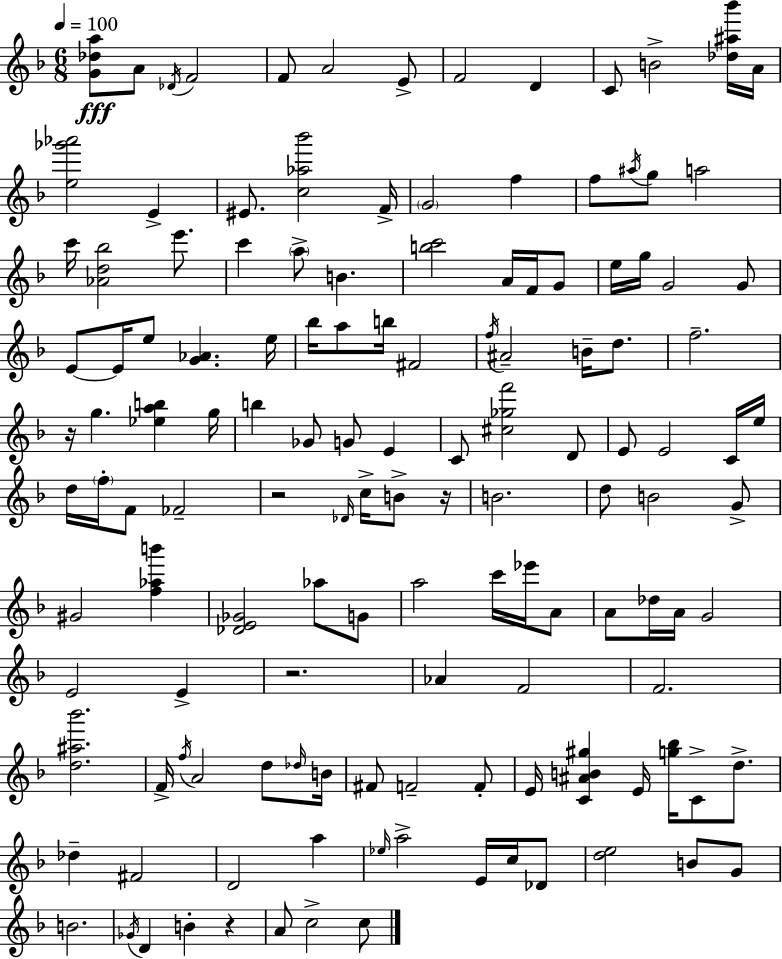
X:1
T:
M:6/8
L:1/8
Q:1/4=100
K:Dm
!fff![G_da] A {/_D/2} F4 | F A4 !accent!E | F4 D2 | C !accent!=B4 [_d^a_b']/2 =A/2 |
[e_g'_a']4 !accent!E2 | ^E3/2 [c_ab']4 !accent!F/2 | G4 f2 | f {/^a/2} g =a4 |
c'/2 [_Adb]4 e'3/2 | c'2 !accent!a =B3 | [=bc']4 A/2 F/2 G | e/2 g/2 G4 G |
E- E/2 e [G_A]3 e/2 | b/2 a =b/2 ^F4 | {/f/2} !tenuto!^A4 !tenuto!=B/2 d3/2 | !tenuto!f6 |
z/2 g3 [_ea=b]2 g/2 | =b2 _G =G E2 | C [^c_gf']4 D | E E4 C/2 e/2 |
d/2 .f/2 F !tenuto!_F4 | z4 {_D/2} !accent!c/2 !accent!=B z/2 | =B6 | d =B4 !accent!G |
^G4 [f_a=b']2 | [_DE_G]4 _a =G | a4 c'/2 _e'/2 A | A _d/2 A/2 G4 |
E4 !accent!E2 | z6 | _A2 F4 | F6 |
[d^ab']6 | !accent!F/2 {/f/2} A4 d {_d/2} =B/2 | ^F !tenuto!=F4 .=F | E/2 [C^A=B^g]2 E/2 [=g_b]/2 !accent!C !accent!d3/2 |
!tenuto!_d2 ^F4 | D4 a2 | {_e/2} !accent!a4 =E/2 c/2 _D | [de]4 =B G |
=B6 | {/_G/2} D2 .=B2 z2 | A !accent!c4 c |]